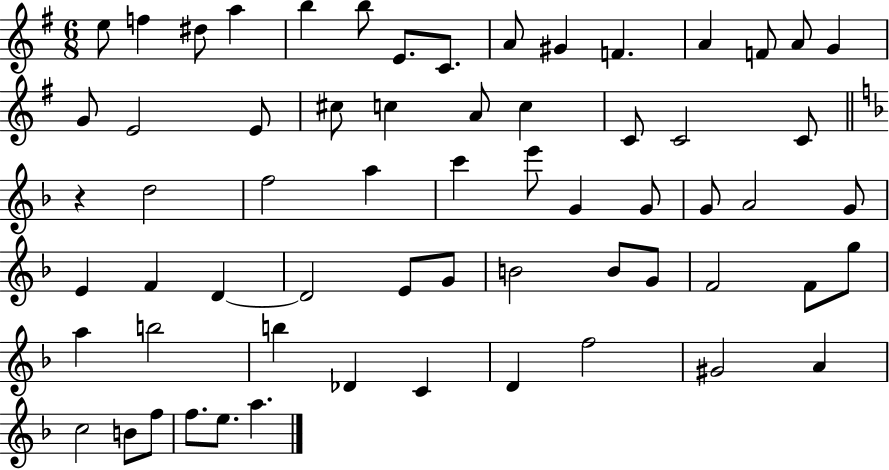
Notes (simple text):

E5/e F5/q D#5/e A5/q B5/q B5/e E4/e. C4/e. A4/e G#4/q F4/q. A4/q F4/e A4/e G4/q G4/e E4/h E4/e C#5/e C5/q A4/e C5/q C4/e C4/h C4/e R/q D5/h F5/h A5/q C6/q E6/e G4/q G4/e G4/e A4/h G4/e E4/q F4/q D4/q D4/h E4/e G4/e B4/h B4/e G4/e F4/h F4/e G5/e A5/q B5/h B5/q Db4/q C4/q D4/q F5/h G#4/h A4/q C5/h B4/e F5/e F5/e. E5/e. A5/q.